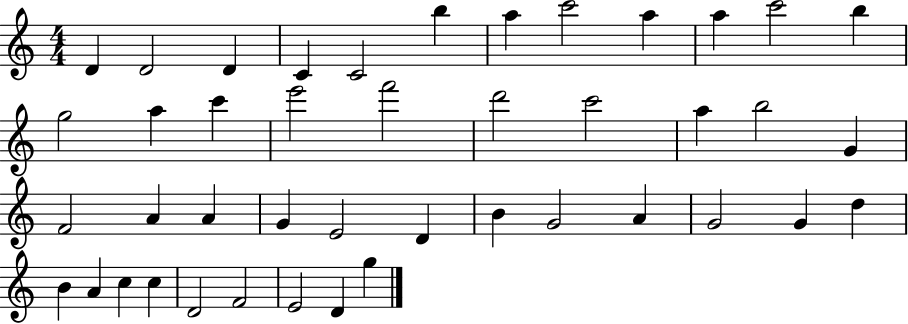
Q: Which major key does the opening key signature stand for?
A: C major